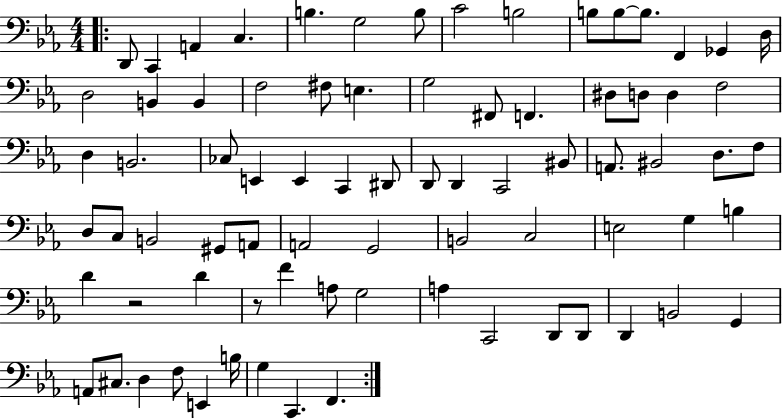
D2/e C2/q A2/q C3/q. B3/q. G3/h B3/e C4/h B3/h B3/e B3/e B3/e. F2/q Gb2/q D3/s D3/h B2/q B2/q F3/h F#3/e E3/q. G3/h F#2/e F2/q. D#3/e D3/e D3/q F3/h D3/q B2/h. Cb3/e E2/q E2/q C2/q D#2/e D2/e D2/q C2/h B#2/e A2/e. B#2/h D3/e. F3/e D3/e C3/e B2/h G#2/e A2/e A2/h G2/h B2/h C3/h E3/h G3/q B3/q D4/q R/h D4/q R/e F4/q A3/e G3/h A3/q C2/h D2/e D2/e D2/q B2/h G2/q A2/e C#3/e. D3/q F3/e E2/q B3/s G3/q C2/q. F2/q.